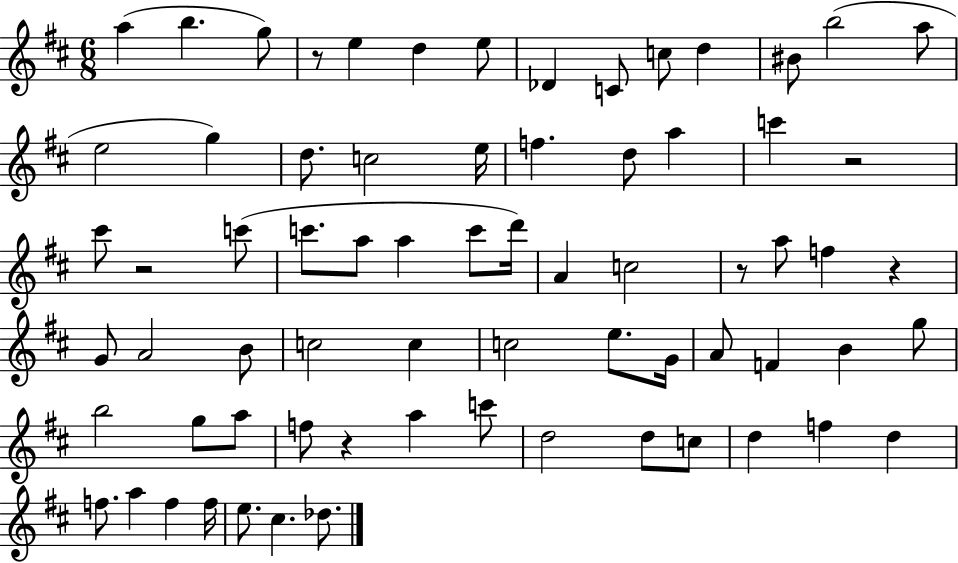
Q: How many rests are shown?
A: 6